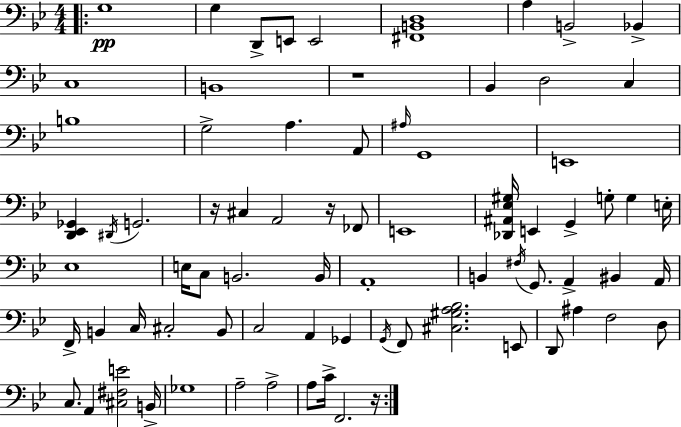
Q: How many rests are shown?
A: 4